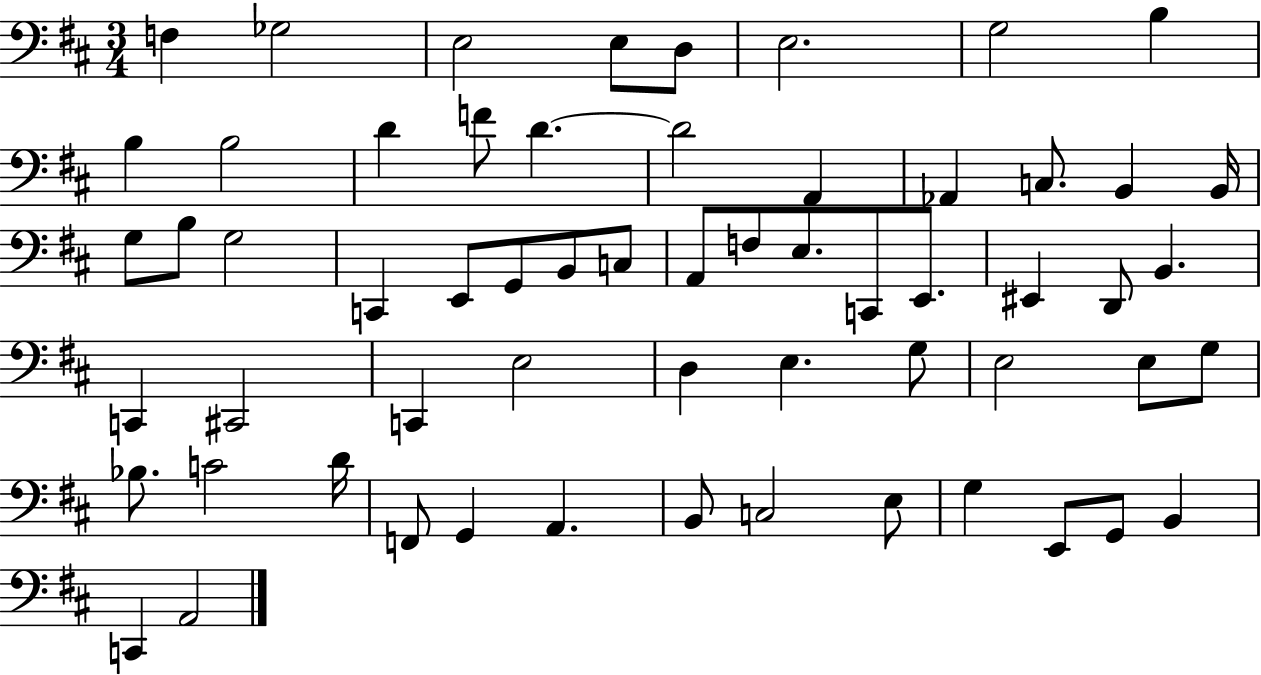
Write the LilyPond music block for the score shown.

{
  \clef bass
  \numericTimeSignature
  \time 3/4
  \key d \major
  f4 ges2 | e2 e8 d8 | e2. | g2 b4 | \break b4 b2 | d'4 f'8 d'4.~ | d'2 a,4 | aes,4 c8. b,4 b,16 | \break g8 b8 g2 | c,4 e,8 g,8 b,8 c8 | a,8 f8 e8. c,8 e,8. | eis,4 d,8 b,4. | \break c,4 cis,2 | c,4 e2 | d4 e4. g8 | e2 e8 g8 | \break bes8. c'2 d'16 | f,8 g,4 a,4. | b,8 c2 e8 | g4 e,8 g,8 b,4 | \break c,4 a,2 | \bar "|."
}